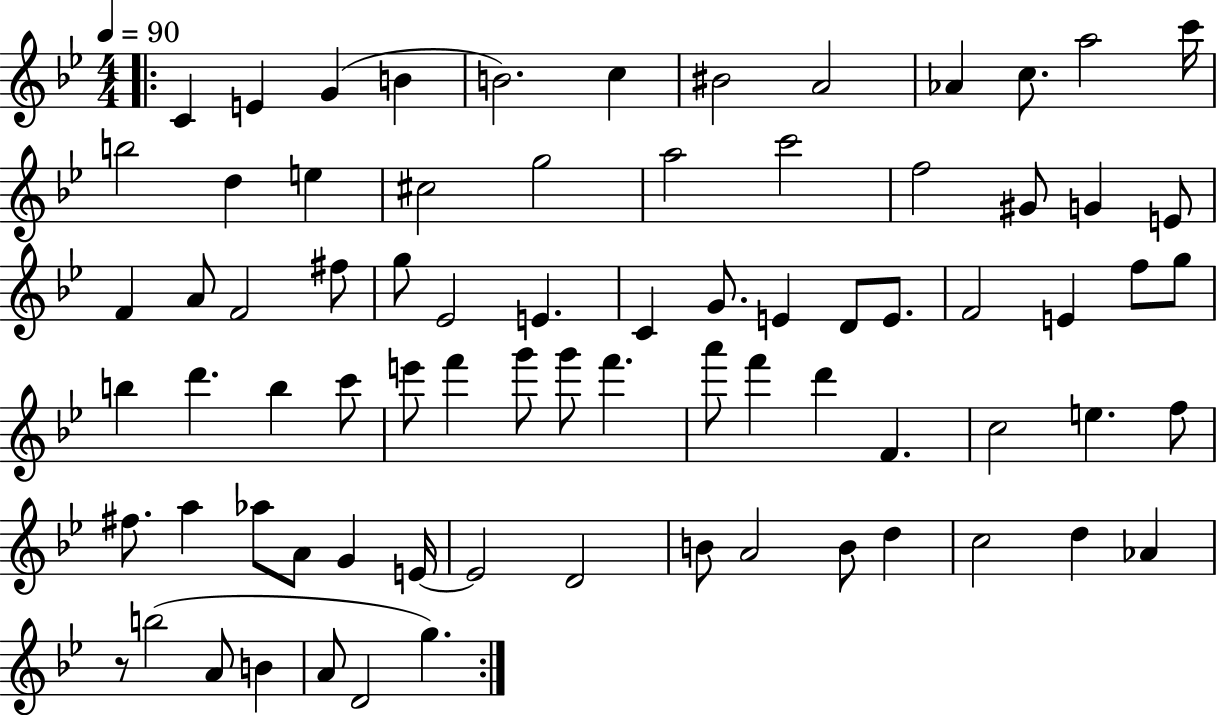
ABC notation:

X:1
T:
M:4/4
L:1/8
Q:1/4=90
K:Bb
|: C2 =E2 (G2 =B2 | =B6) c2 | ^B4 A4 | _A2 c3/2 =a4 c'/2 |
=b4 d2 =e2 | ^c4 g4 | a4 c'4 | f4 ^G =G2 =E |
F2 A F4 ^f | g E4 =E3 | C2 G3/2 =E2 D =E3/2 | F4 =E2 f g |
=b2 d'3 =b2 c' | =e' f'2 g' g' f'3 | a' f'2 d'2 F3 | c4 =e3 f |
^f3/2 a2 _a =A G2 =E/2- | =E4 D4 | =B A4 =B d2 | c4 d2 _A2 |
z (=b4 A =B2 | A D4 g3) :|